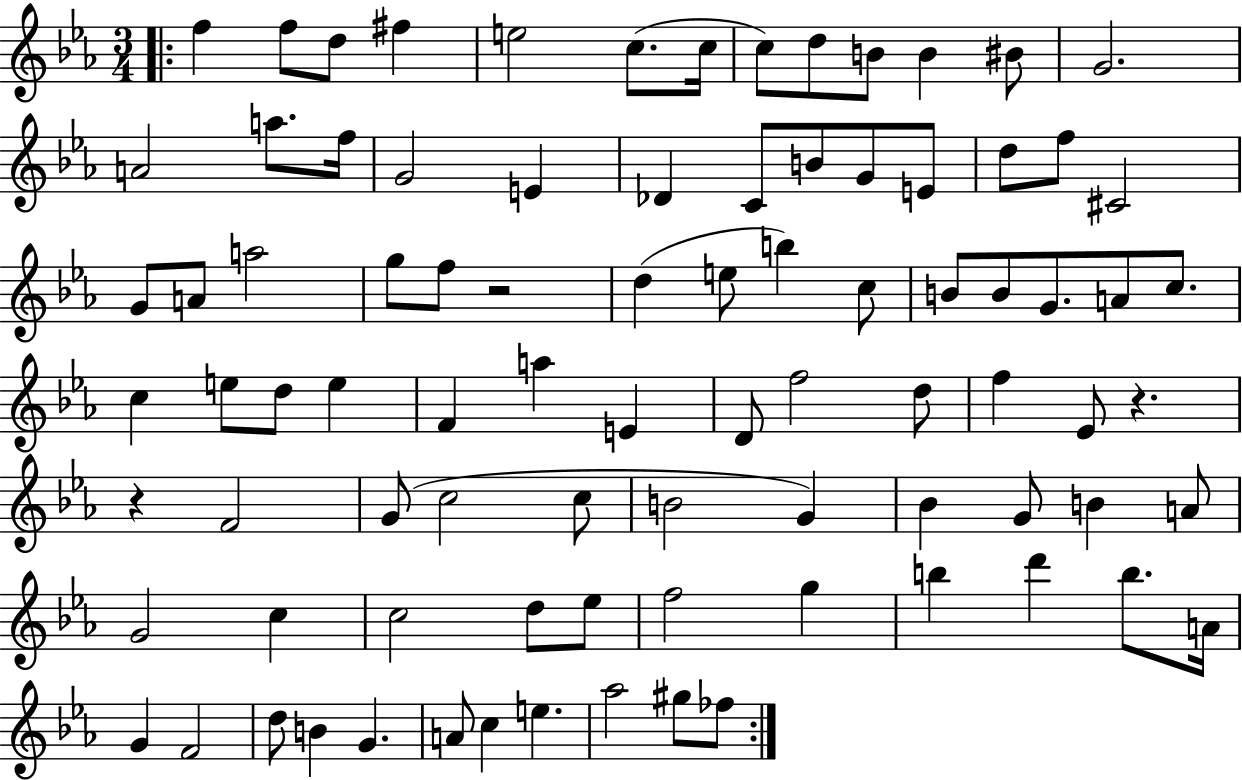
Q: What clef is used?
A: treble